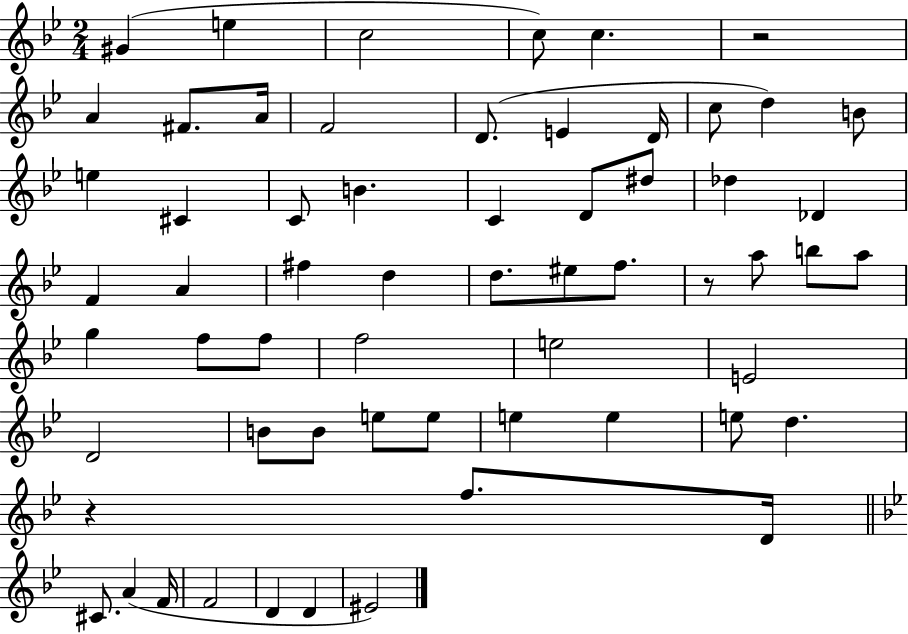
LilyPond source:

{
  \clef treble
  \numericTimeSignature
  \time 2/4
  \key bes \major
  gis'4( e''4 | c''2 | c''8) c''4. | r2 | \break a'4 fis'8. a'16 | f'2 | d'8.( e'4 d'16 | c''8 d''4) b'8 | \break e''4 cis'4 | c'8 b'4. | c'4 d'8 dis''8 | des''4 des'4 | \break f'4 a'4 | fis''4 d''4 | d''8. eis''8 f''8. | r8 a''8 b''8 a''8 | \break g''4 f''8 f''8 | f''2 | e''2 | e'2 | \break d'2 | b'8 b'8 e''8 e''8 | e''4 e''4 | e''8 d''4. | \break r4 f''8. d'16 | \bar "||" \break \key bes \major cis'8. a'4( f'16 | f'2 | d'4 d'4 | eis'2) | \break \bar "|."
}